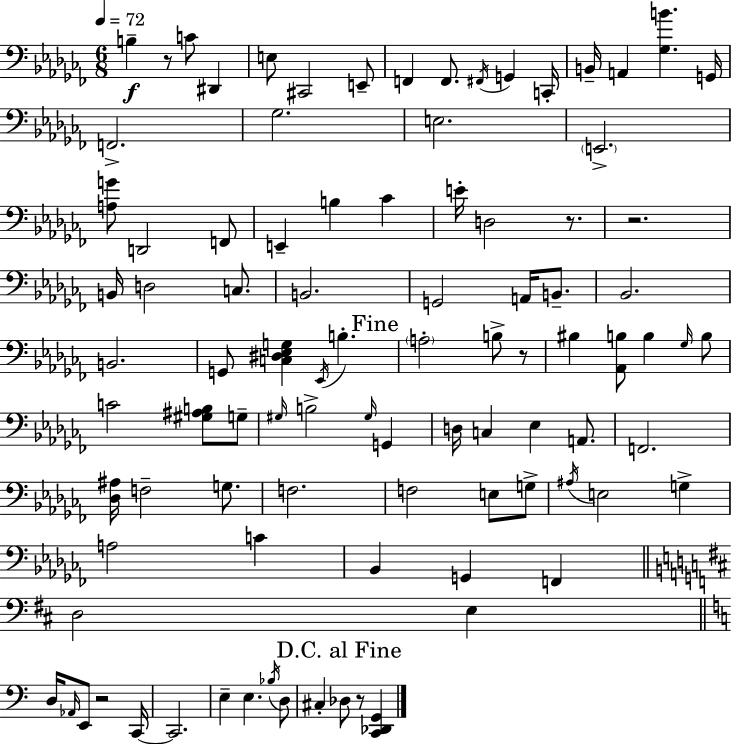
{
  \clef bass
  \numericTimeSignature
  \time 6/8
  \key aes \minor
  \tempo 4 = 72
  b4--\f r8 c'8 dis,4 | e8 cis,2 e,8-- | f,4 f,8. \acciaccatura { fis,16 } g,4 c,16-. | b,16-- a,4 <ges b'>4. g,16 | \break f,2.-> | ges2. | e2. | \parenthesize e,2.-> | \break <a g'>8 d,2 f,8 | e,4-- b4 ces'4 | e'16-. d2 r8. | r2. | \break b,16 d2 c8. | b,2. | g,2 a,16 b,8.-- | bes,2. | \break b,2. | g,8 <c dis ees g>4 \acciaccatura { ees,16 } b4.-. | \once \override Score.RehearsalMark.break-visibility = #begin-of-line-invisible \once \override Score.RehearsalMark.self-alignment-X = #RIGHT \mark "Fine" \parenthesize a2-. b8-> r8 | bis4 <aes, b>8 b4 \grace { ges16 } b8 | \break c'2 <gis ais b>8 g8-- | \grace { gis16 } b2-> \grace { gis16 } g,4 | d16 c4 ees4 a,8. | f,2. | \break <des ais>16 f2-- g8. | f2. | f2 e8 g8-> | \acciaccatura { ais16 } e2 g4-> | \break a2 c'4 | bes,4 g,4 f,4 | \bar "||" \break \key d \major d2 e4 | \bar "||" \break \key a \minor d16 \grace { aes,16 } e,8 r2 c,16~ | c,2. | e4-- e4. \acciaccatura { bes16 } d8 | cis4-. des8 r8 <c, des, g,>4 | \break \once \override Score.RehearsalMark.break-visibility = #begin-of-line-invisible \once \override Score.RehearsalMark.self-alignment-X = #RIGHT \mark "D.C. al Fine" \bar "|."
}